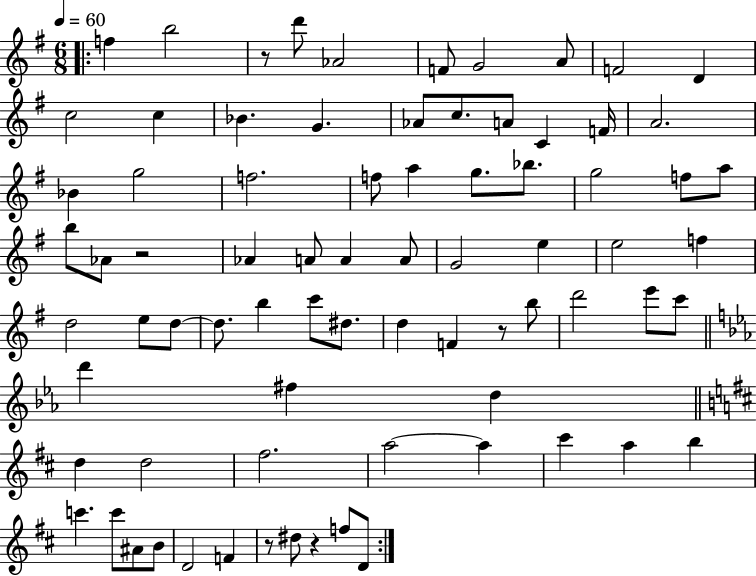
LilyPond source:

{
  \clef treble
  \numericTimeSignature
  \time 6/8
  \key g \major
  \tempo 4 = 60
  \repeat volta 2 { \bar ".|:" f''4 b''2 | r8 d'''8 aes'2 | f'8 g'2 a'8 | f'2 d'4 | \break c''2 c''4 | bes'4. g'4. | aes'8 c''8. a'8 c'4 f'16 | a'2. | \break bes'4 g''2 | f''2. | f''8 a''4 g''8. bes''8. | g''2 f''8 a''8 | \break b''8 aes'8 r2 | aes'4 a'8 a'4 a'8 | g'2 e''4 | e''2 f''4 | \break d''2 e''8 d''8~ | d''8. b''4 c'''8 dis''8. | d''4 f'4 r8 b''8 | d'''2 e'''8 c'''8 | \break \bar "||" \break \key ees \major d'''4 fis''4 d''4 | \bar "||" \break \key d \major d''4 d''2 | fis''2. | a''2~ a''4 | cis'''4 a''4 b''4 | \break c'''4. c'''8 ais'8 b'8 | d'2 f'4 | r8 dis''8 r4 f''8 d'8 | }
}